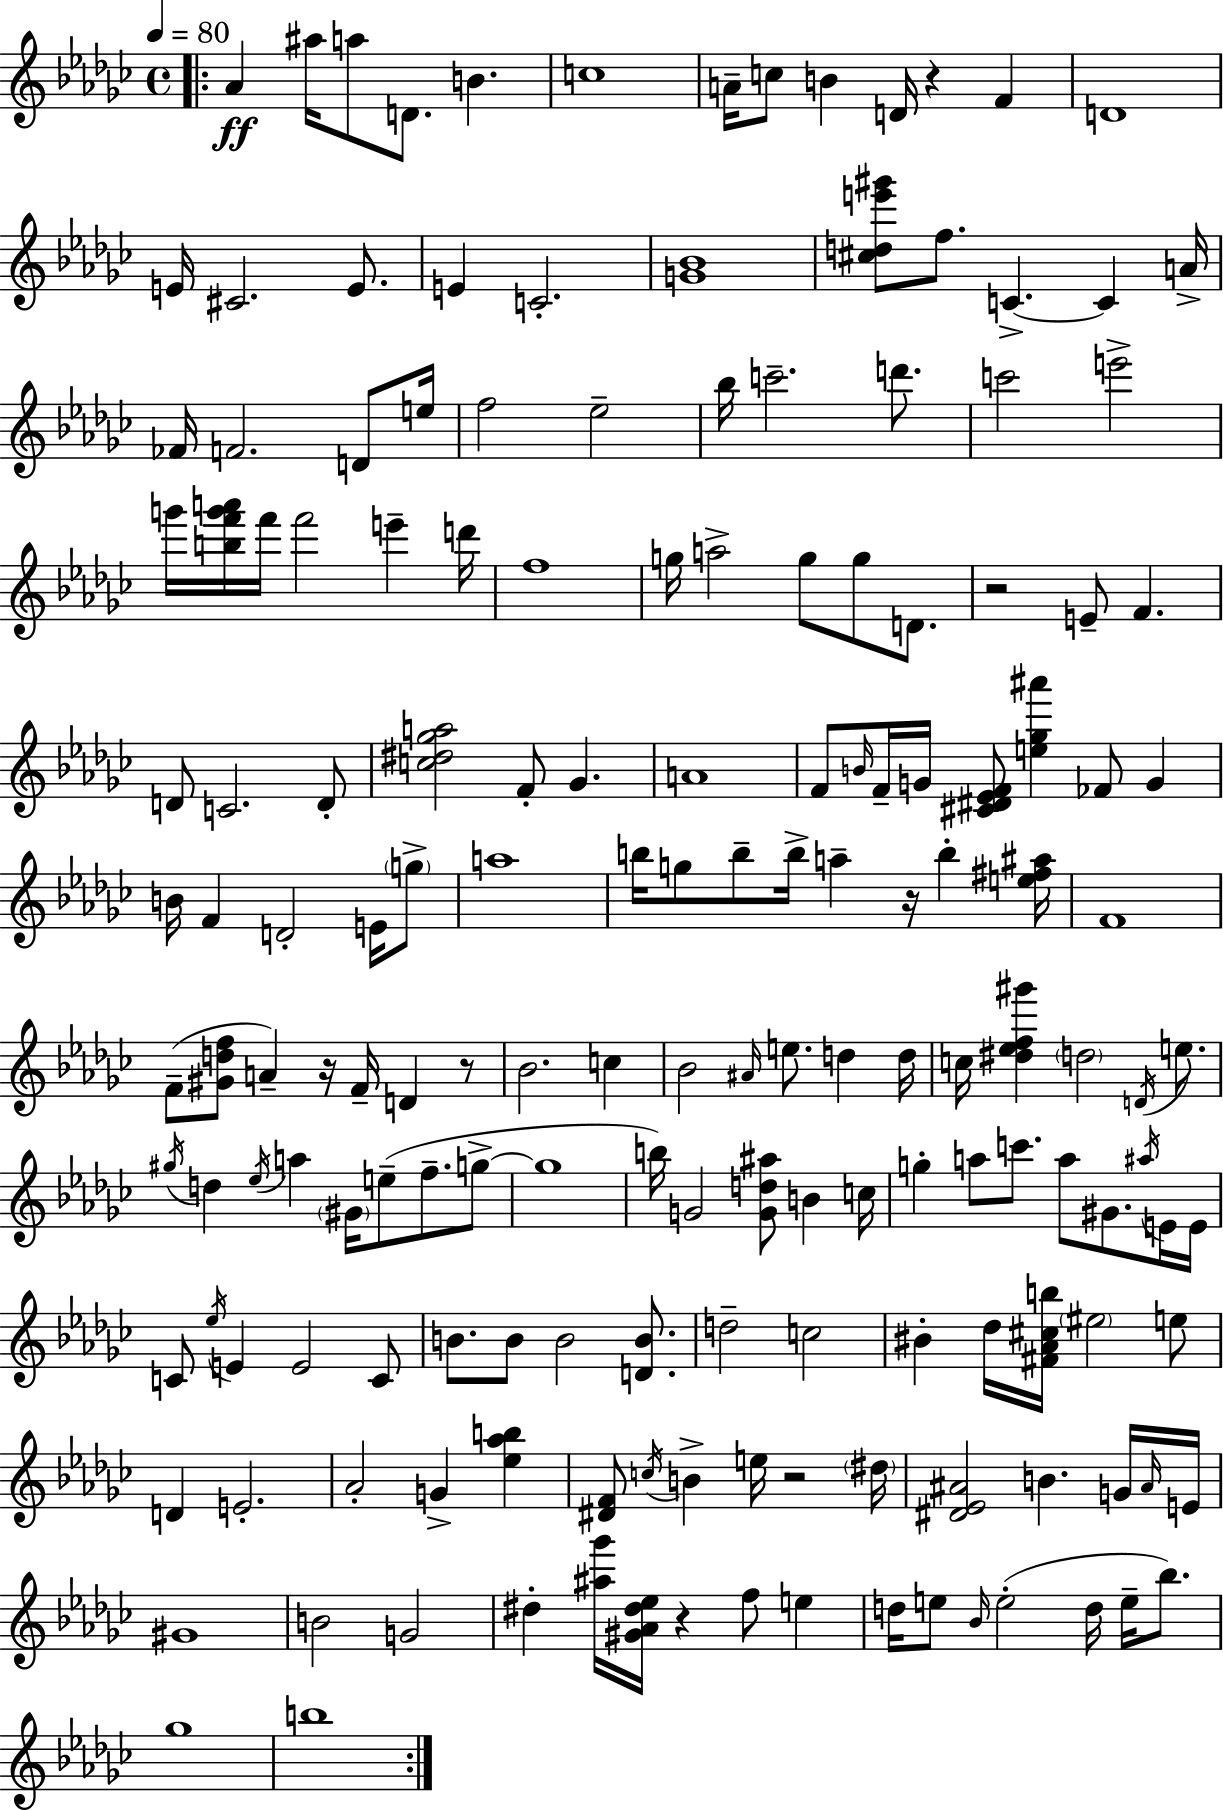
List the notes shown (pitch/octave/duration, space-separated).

Ab4/q A#5/s A5/e D4/e. B4/q. C5/w A4/s C5/e B4/q D4/s R/q F4/q D4/w E4/s C#4/h. E4/e. E4/q C4/h. [G4,Bb4]/w [C#5,D5,E6,G#6]/e F5/e. C4/q. C4/q A4/s Fb4/s F4/h. D4/e E5/s F5/h Eb5/h Bb5/s C6/h. D6/e. C6/h E6/h G6/s [B5,F6,G6,A6]/s F6/s F6/h E6/q D6/s F5/w G5/s A5/h G5/e G5/e D4/e. R/h E4/e F4/q. D4/e C4/h. D4/e [C5,D#5,Gb5,A5]/h F4/e Gb4/q. A4/w F4/e {B4/s} F4/s G4/s [C#4,D#4,Eb4,F4]/e [E5,Gb5,A#6]/q Fb4/e G4/q B4/s F4/q D4/h E4/s G5/e A5/w B5/s G5/e B5/e B5/s A5/q R/s B5/q [E5,F#5,A#5]/s F4/w F4/e [G#4,D5,F5]/e A4/q R/s F4/s D4/q R/e Bb4/h. C5/q Bb4/h {A#4/s} E5/e. D5/q D5/s C5/s [D#5,Eb5,F5,G#6]/q D5/h {D4/s} E5/e. {G#5/s} D5/q {Eb5/s} A5/q G#4/s E5/e F5/e. G5/e G5/w B5/s G4/h [G4,D5,A#5]/e B4/q C5/s G5/q A5/e C6/e. A5/e G#4/e. {A#5/s} E4/s E4/s C4/e {Eb5/s} E4/q E4/h C4/e B4/e. B4/e B4/h [D4,B4]/e. D5/h C5/h B#4/q Db5/s [F#4,Ab4,C#5,B5]/s E#5/h E5/e D4/q E4/h. Ab4/h G4/q [Eb5,Ab5,B5]/q [D#4,F4]/e {C5/s} B4/q E5/s R/h D#5/s [D#4,Eb4,A#4]/h B4/q. G4/s {A#4/s} E4/s G#4/w B4/h G4/h D#5/q [A#5,Gb6]/s [G#4,Ab4,D#5,Eb5]/s R/q F5/e E5/q D5/s E5/e {Bb4/s} E5/h D5/s E5/s Bb5/e. Gb5/w B5/w